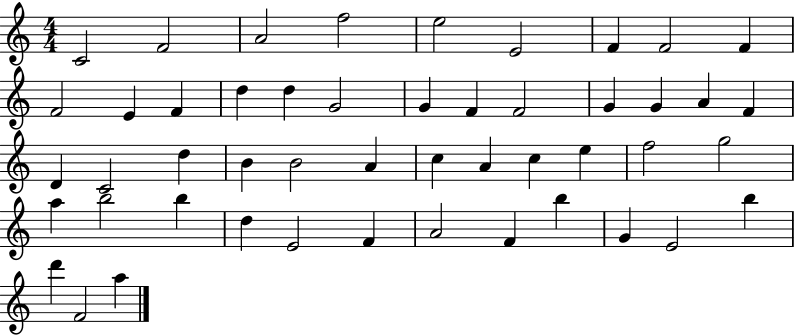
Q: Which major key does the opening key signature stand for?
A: C major